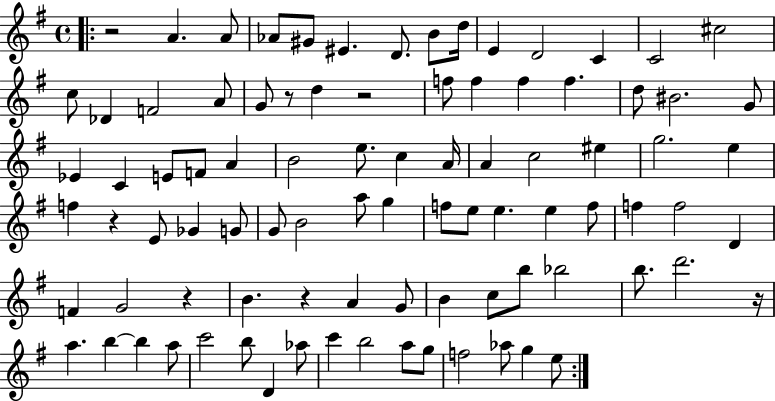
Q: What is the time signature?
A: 4/4